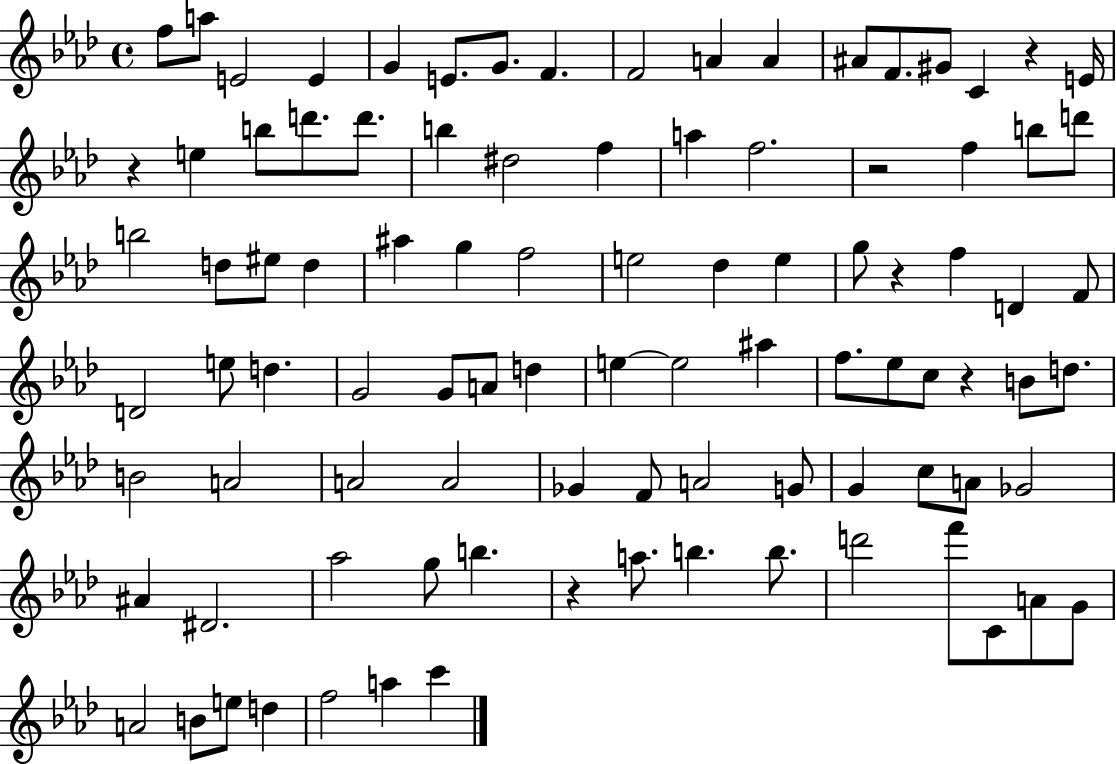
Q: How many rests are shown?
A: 6